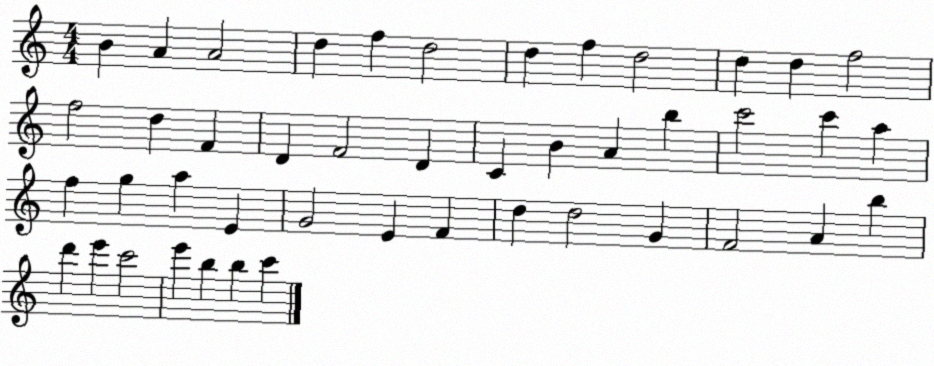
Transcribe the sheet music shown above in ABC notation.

X:1
T:
M:4/4
L:1/8
K:C
B2 A2 A4 | d2 f2 d4 | d2 f2 d4 | d2 d2 f4 |
f4 d2 F2 | D2 F4 D2 | C2 B2 A2 b2 | c'4 c'2 a2 |
f2 g2 a2 E2 | G4 E2 F2 | d2 d4 G2 | F4 A2 b2 |
d'2 e'2 c'4 | e'2 b2 b2 c'2 |]